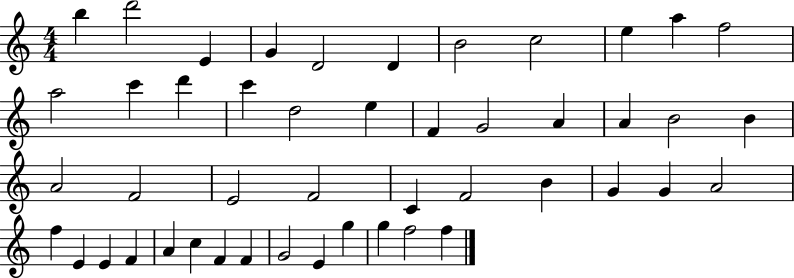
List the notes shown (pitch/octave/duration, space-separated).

B5/q D6/h E4/q G4/q D4/h D4/q B4/h C5/h E5/q A5/q F5/h A5/h C6/q D6/q C6/q D5/h E5/q F4/q G4/h A4/q A4/q B4/h B4/q A4/h F4/h E4/h F4/h C4/q F4/h B4/q G4/q G4/q A4/h F5/q E4/q E4/q F4/q A4/q C5/q F4/q F4/q G4/h E4/q G5/q G5/q F5/h F5/q